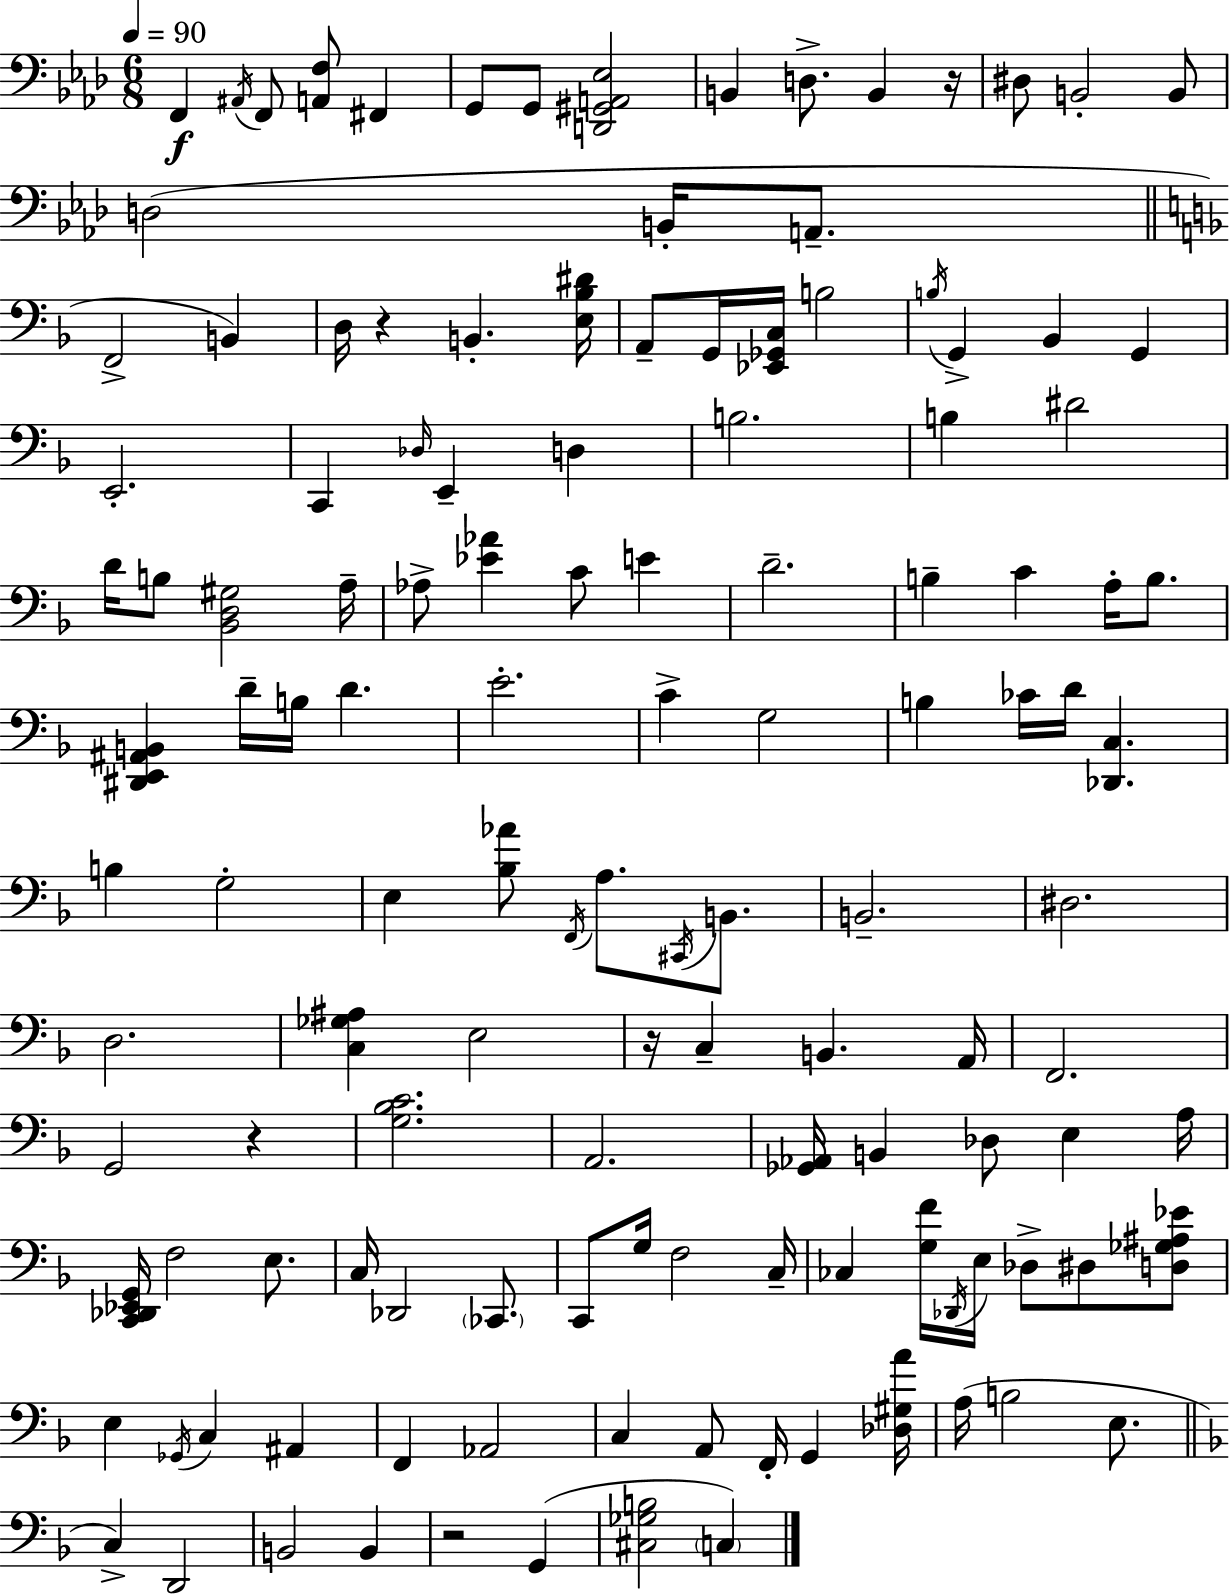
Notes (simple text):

F2/q {A#2/s} F2/e [A2,F3]/e F#2/q G2/e G2/e [D2,G#2,A2,Eb3]/h B2/q D3/e. B2/q R/s D#3/e B2/h B2/e D3/h B2/s A2/e. F2/h B2/q D3/s R/q B2/q. [E3,Bb3,D#4]/s A2/e G2/s [Eb2,Gb2,C3]/s B3/h {B3/s} G2/q Bb2/q G2/q E2/h. C2/q {Db3/s} E2/q D3/q B3/h. B3/q D#4/h D4/s B3/e [Bb2,D3,G#3]/h A3/s Ab3/e [Eb4,Ab4]/q C4/e E4/q D4/h. B3/q C4/q A3/s B3/e. [D#2,E2,A#2,B2]/q D4/s B3/s D4/q. E4/h. C4/q G3/h B3/q Cb4/s D4/s [Db2,C3]/q. B3/q G3/h E3/q [Bb3,Ab4]/e {F2/s} A3/e. {C#2/s} B2/e. B2/h. D#3/h. D3/h. [C3,Gb3,A#3]/q E3/h R/s C3/q B2/q. A2/s F2/h. G2/h R/q [G3,Bb3,C4]/h. A2/h. [Gb2,Ab2]/s B2/q Db3/e E3/q A3/s [C2,Db2,Eb2,G2]/s F3/h E3/e. C3/s Db2/h Cb2/e. C2/e G3/s F3/h C3/s Cb3/q [G3,F4]/s {Db2/s} E3/s Db3/e D#3/e [D3,Gb3,A#3,Eb4]/e E3/q {Gb2/s} C3/q A#2/q F2/q Ab2/h C3/q A2/e F2/s G2/q [Db3,G#3,A4]/s A3/s B3/h E3/e. C3/q D2/h B2/h B2/q R/h G2/q [C#3,Gb3,B3]/h C3/q